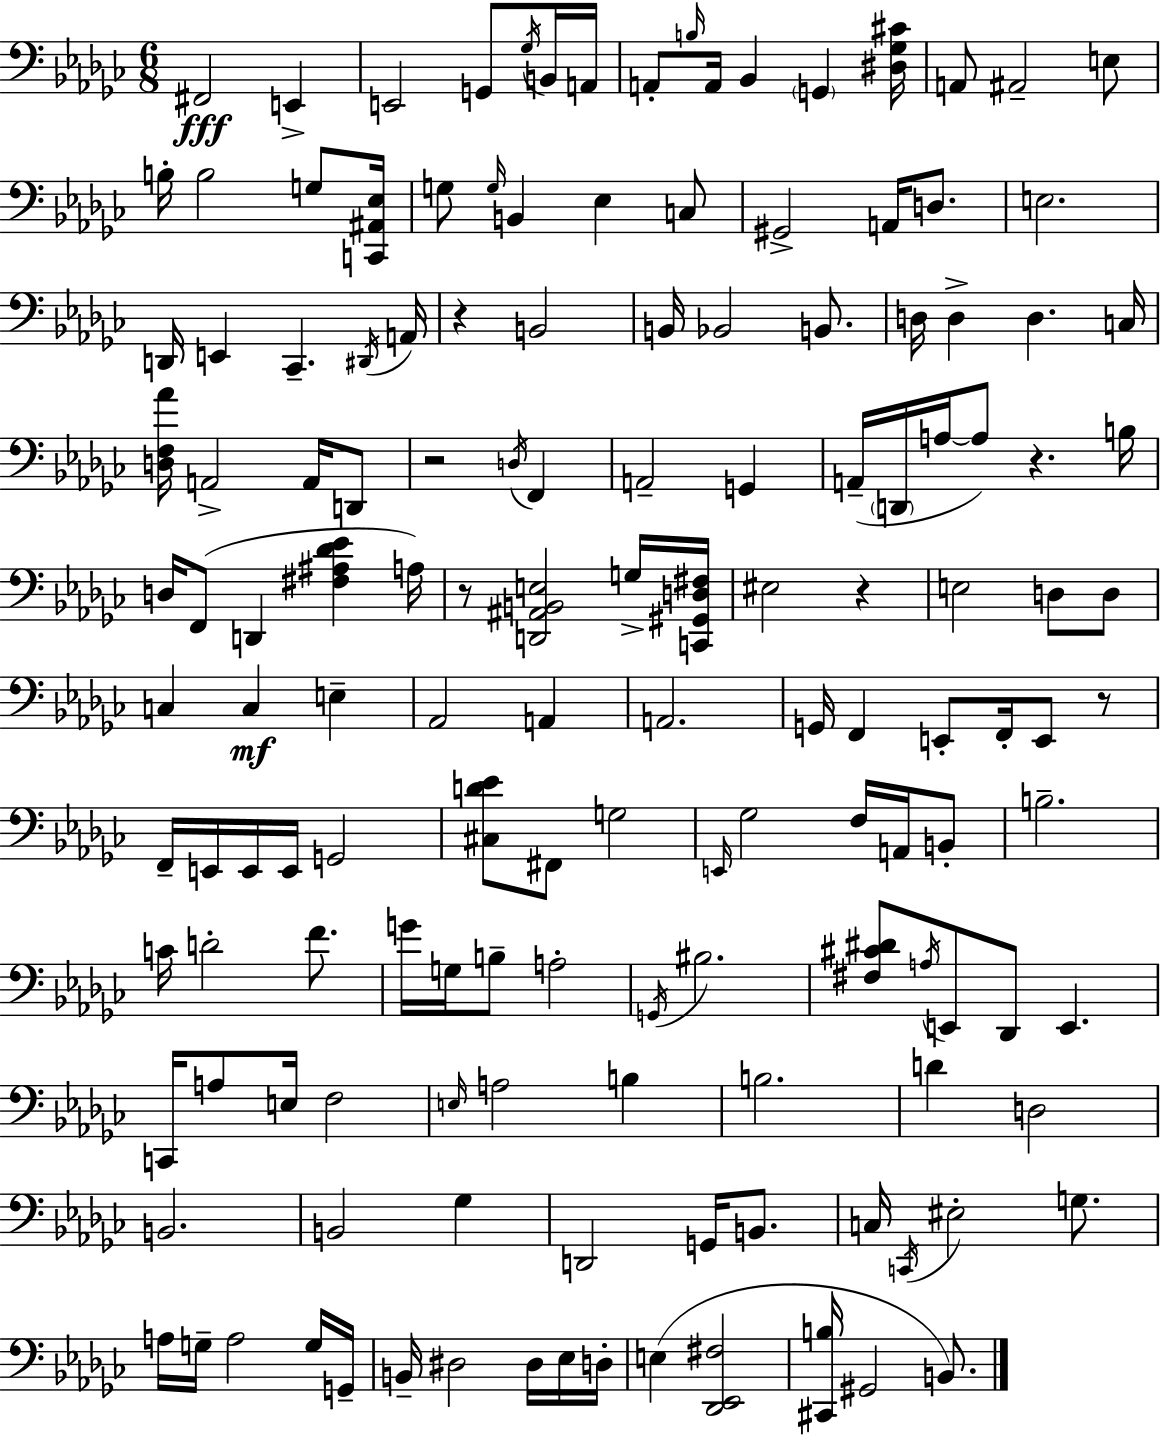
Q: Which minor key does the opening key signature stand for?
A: Eb minor